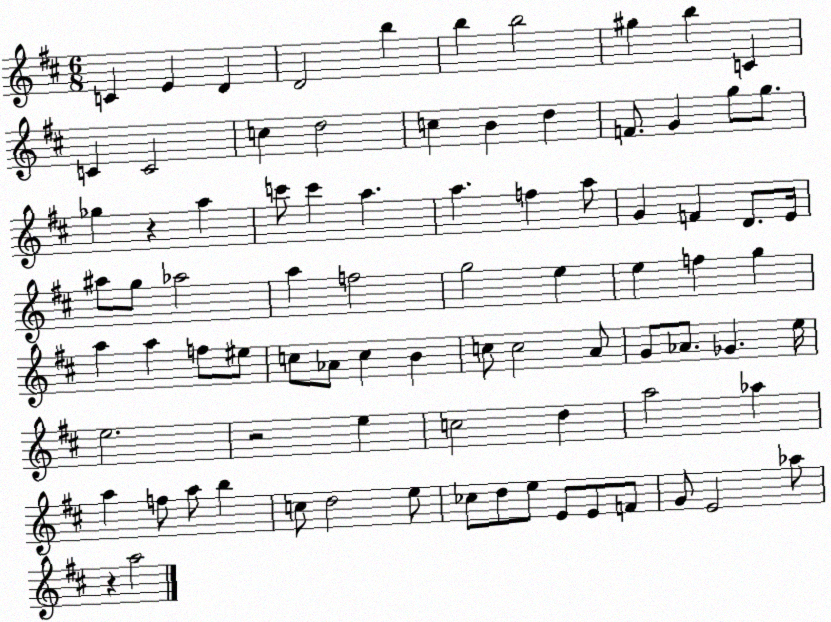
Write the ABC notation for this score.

X:1
T:
M:6/8
L:1/8
K:D
=C2 E2 D2 | D4 b2 | b2 b4 | ^g2 b2 =C2 |
=C2 =C4 | =c2 d4 | =c2 B2 d2 | =F3/2 G2 g g3/2 |
_g2 z2 a2 | =c' =c'2 a3 | a3 =f2 a | G2 =F2 D3/2 E/2 |
^a g _a4 | a2 =f4 | g4 e2 | e2 =f2 g2 |
a2 a2 =f ^e | =c _A =c2 B2 | =c =c4 A | G _A3/2 _G3 e/2 |
e6 | z4 e2 | =c4 d2 | a4 _a2 |
a2 =f a b2 | =c d4 e | _c d e E E =F | G E4 _a |
z2 a4 |]